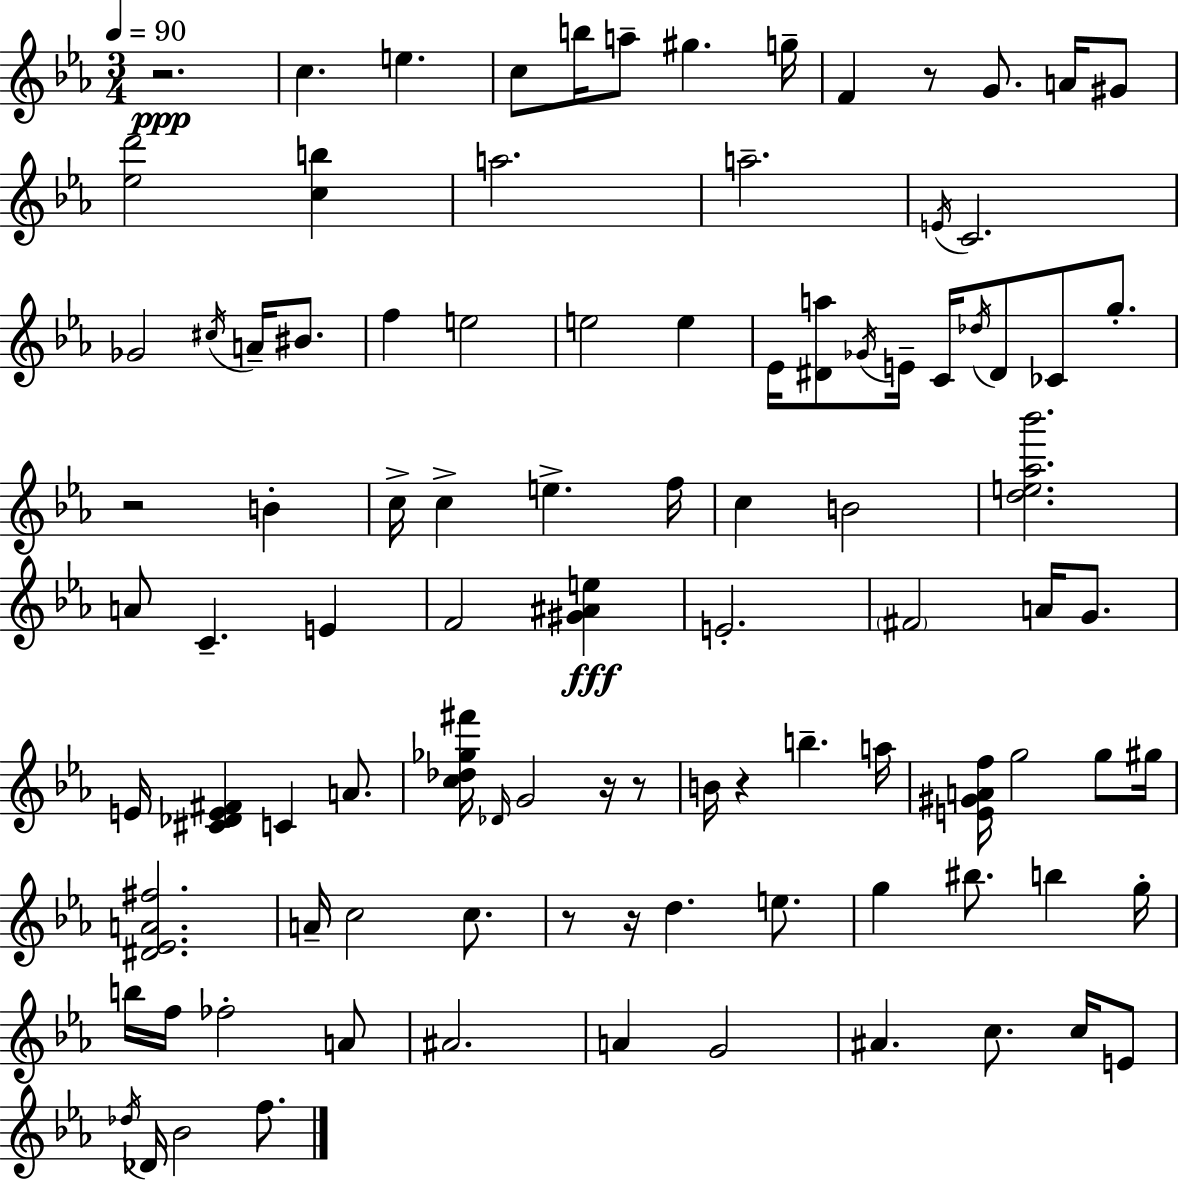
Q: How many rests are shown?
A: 8